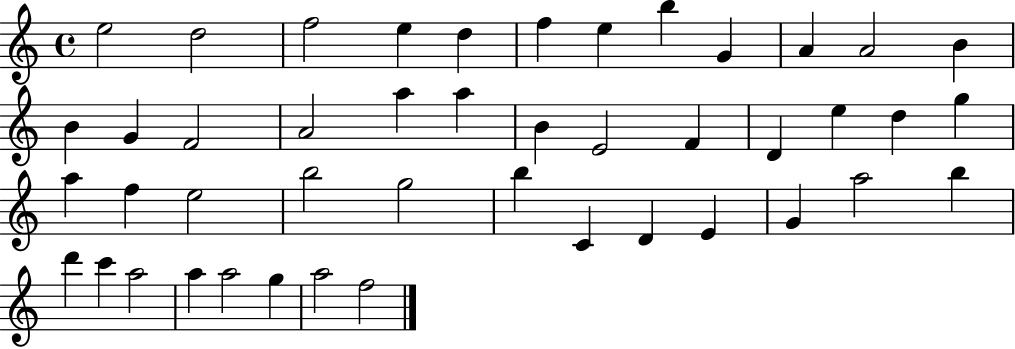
X:1
T:
M:C
L:1/8
K:C
e4 d4 | f4 e2 d2 | f2 e2 b2 G2 | A2 A4 B2 |
B2 G2 F4 | A4 a2 a2 | B2 E4 F2 | D2 e2 d2 g2 |
a2 f2 e4 | b4 g4 | b2 C2 D2 E2 | G2 a4 b2 |
d'2 c'2 a4 | a2 a4 g2 | a4 f4 |]